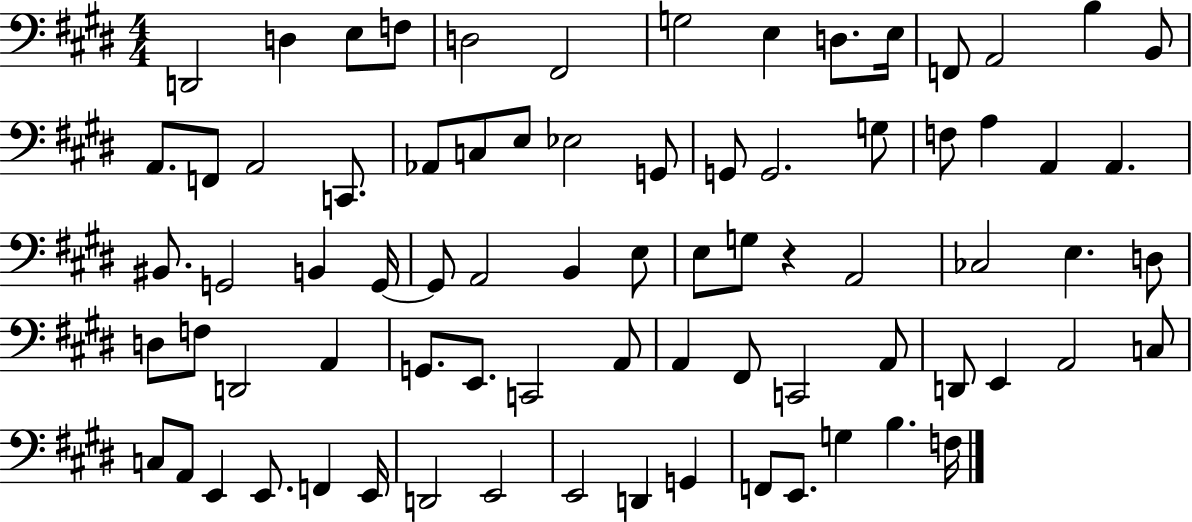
X:1
T:
M:4/4
L:1/8
K:E clef=bass
=D,,4 =D,2 E, =F, | =D,4 F,,4 | =G,4 E,2 =D,3/2 E,/2 | =F,, A,,4 B,2 B,, |
A,,3/2 =F,, A,,4 =C,,3/2 | _A,, =C, E, _E,4 =G,, | =G,, =G,,6 =G, | =F, A,2 A,,2 A,,3 |
^B,,3/2 =G,,4 =B,,2 =G,,/2- | =G,, A,,4 B,,2 E, | E, =G, z2 A,,4 | _C,4 E,3 =D, |
=D, =F, =D,,4 A,,2 | =G,,3/2 E,,3/2 =C,,4 A,, | A,,2 F,, =C,,4 A,, | =D,, E,,2 A,,4 =C, |
=C, A,, E,,2 E,,3/2 =F,,2 E,,/2 | =D,,4 E,,4 | E,,4 =D,,2 =G,,2 | =F,, E,,3/2 =G,2 B,3 =F,/2 |]